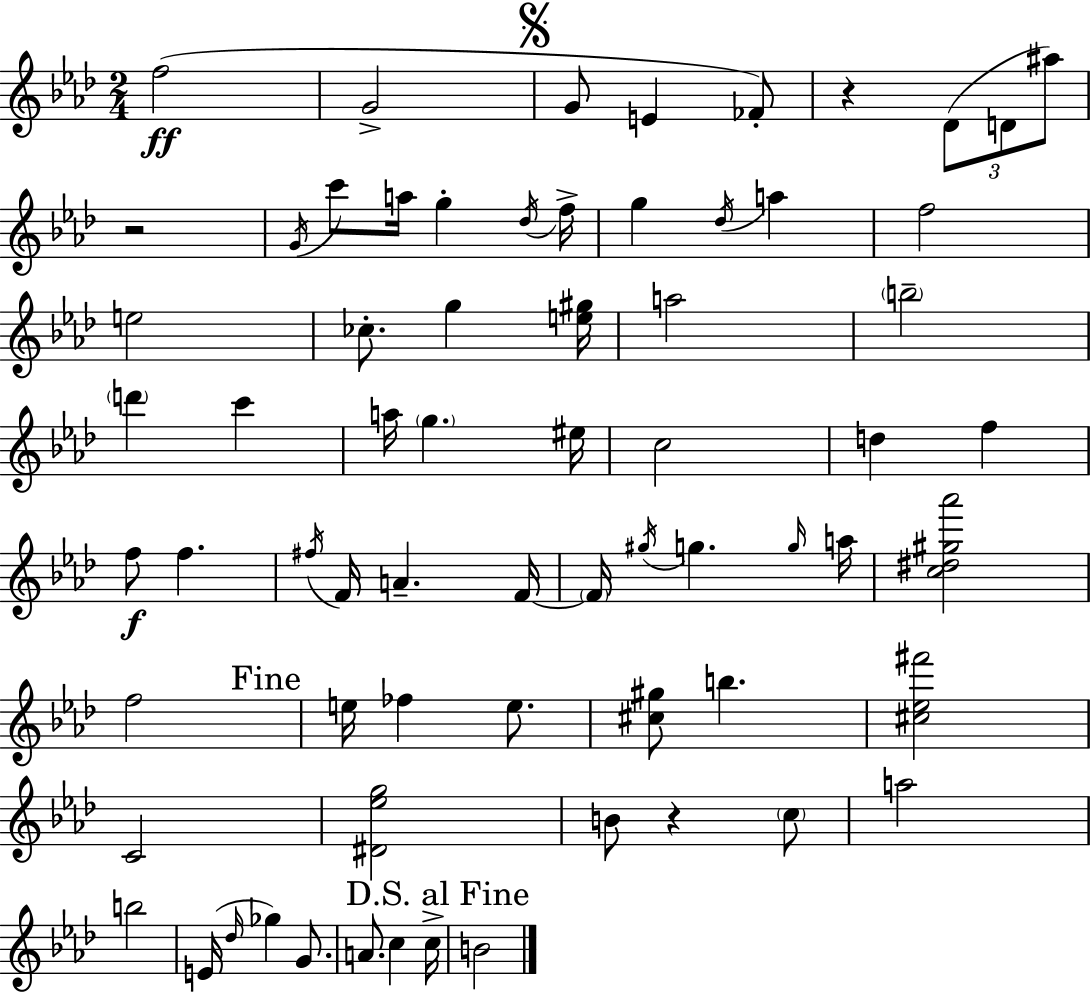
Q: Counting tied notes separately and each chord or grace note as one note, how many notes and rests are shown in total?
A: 68